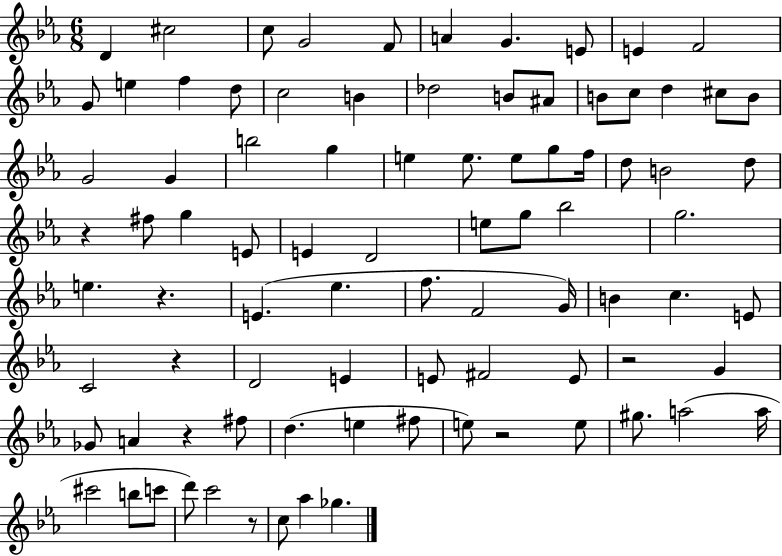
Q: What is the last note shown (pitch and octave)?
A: Gb5